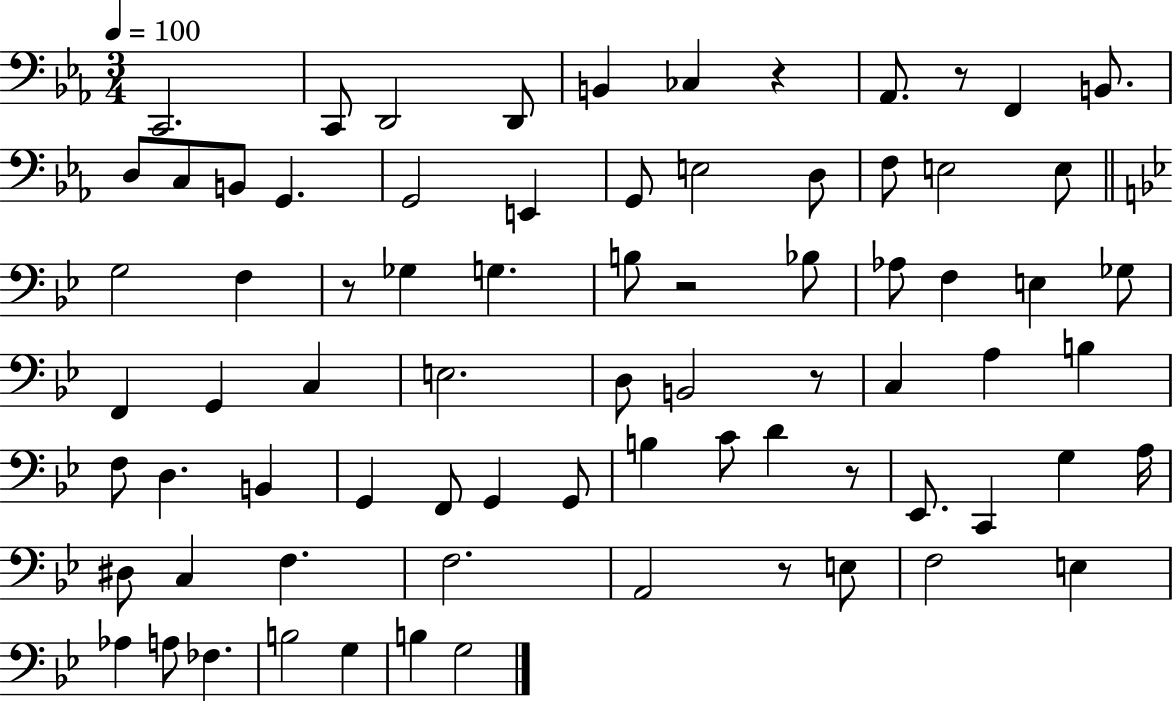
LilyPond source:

{
  \clef bass
  \numericTimeSignature
  \time 3/4
  \key ees \major
  \tempo 4 = 100
  c,2. | c,8 d,2 d,8 | b,4 ces4 r4 | aes,8. r8 f,4 b,8. | \break d8 c8 b,8 g,4. | g,2 e,4 | g,8 e2 d8 | f8 e2 e8 | \break \bar "||" \break \key g \minor g2 f4 | r8 ges4 g4. | b8 r2 bes8 | aes8 f4 e4 ges8 | \break f,4 g,4 c4 | e2. | d8 b,2 r8 | c4 a4 b4 | \break f8 d4. b,4 | g,4 f,8 g,4 g,8 | b4 c'8 d'4 r8 | ees,8. c,4 g4 a16 | \break dis8 c4 f4. | f2. | a,2 r8 e8 | f2 e4 | \break aes4 a8 fes4. | b2 g4 | b4 g2 | \bar "|."
}